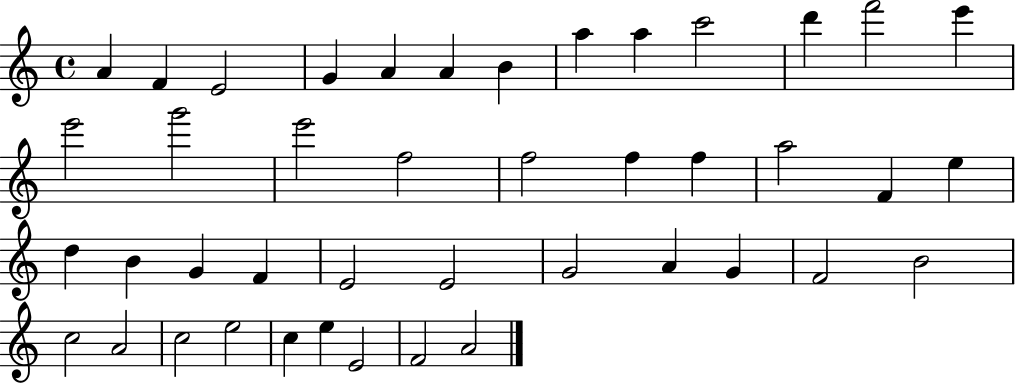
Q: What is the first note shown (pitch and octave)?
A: A4